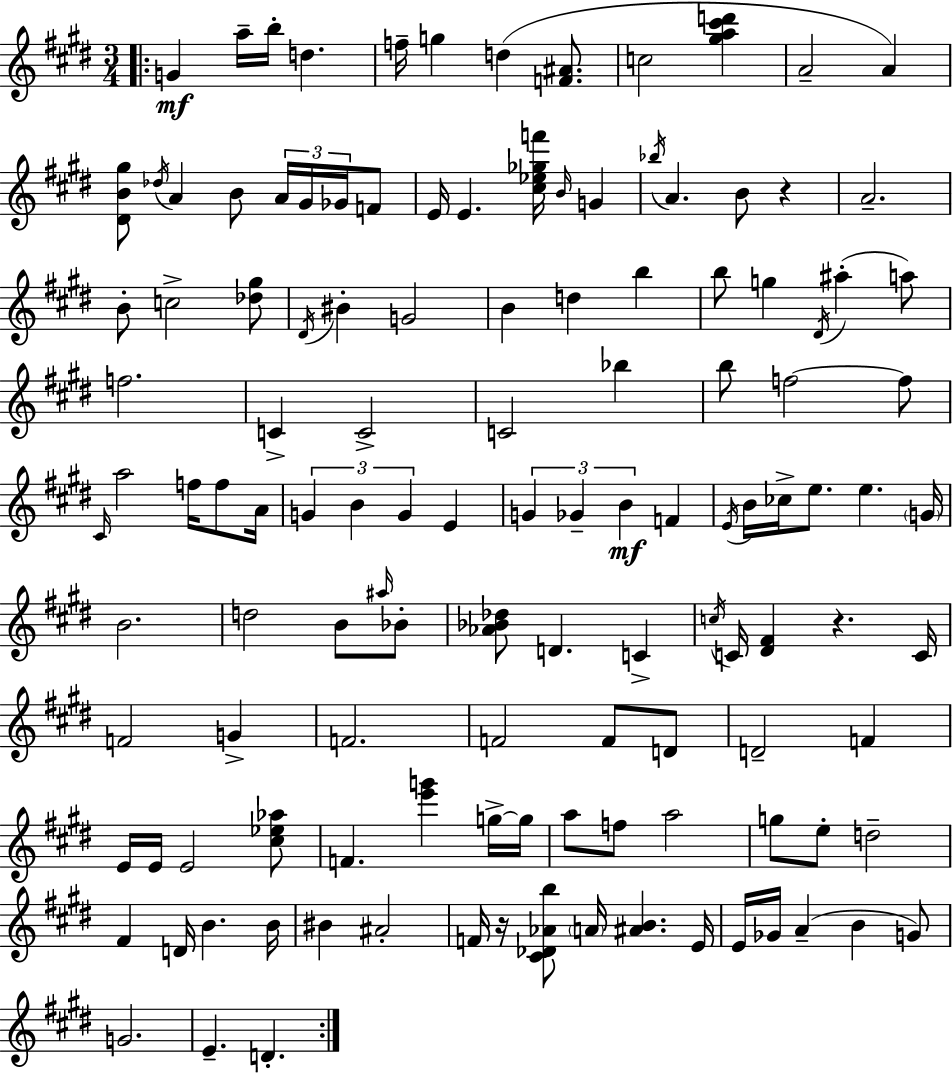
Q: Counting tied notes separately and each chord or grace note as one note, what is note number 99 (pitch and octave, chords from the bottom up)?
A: A5